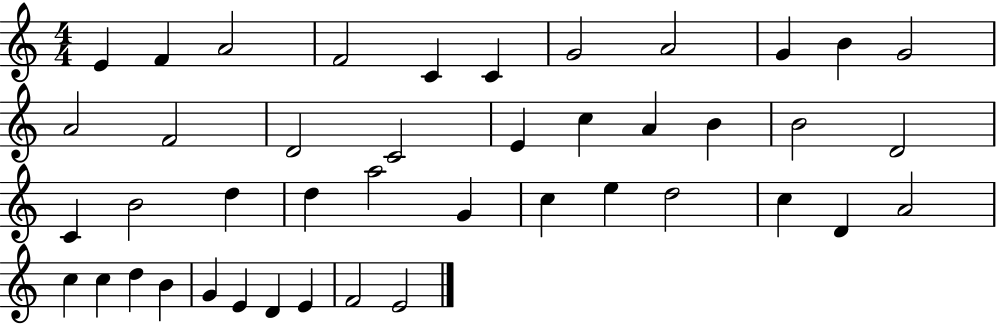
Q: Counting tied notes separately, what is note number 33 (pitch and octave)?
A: A4